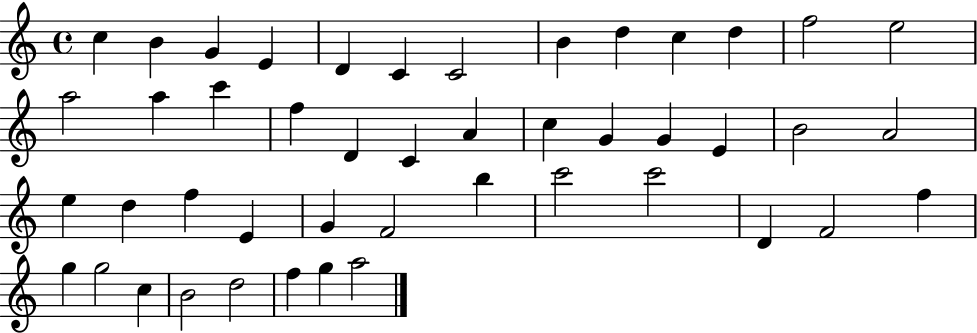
{
  \clef treble
  \time 4/4
  \defaultTimeSignature
  \key c \major
  c''4 b'4 g'4 e'4 | d'4 c'4 c'2 | b'4 d''4 c''4 d''4 | f''2 e''2 | \break a''2 a''4 c'''4 | f''4 d'4 c'4 a'4 | c''4 g'4 g'4 e'4 | b'2 a'2 | \break e''4 d''4 f''4 e'4 | g'4 f'2 b''4 | c'''2 c'''2 | d'4 f'2 f''4 | \break g''4 g''2 c''4 | b'2 d''2 | f''4 g''4 a''2 | \bar "|."
}